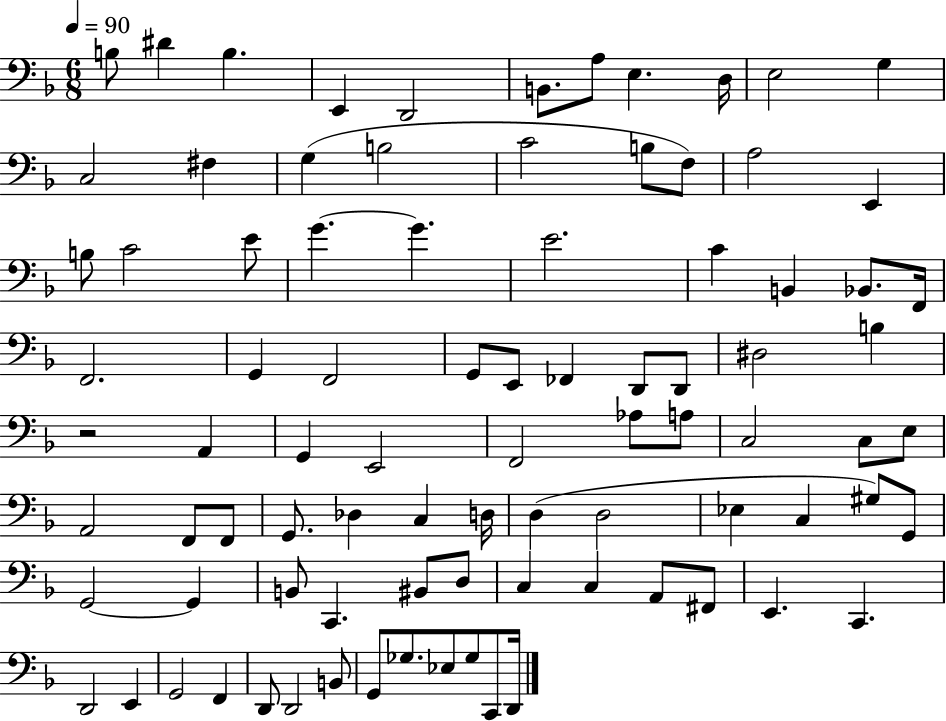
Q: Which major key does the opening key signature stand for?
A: F major